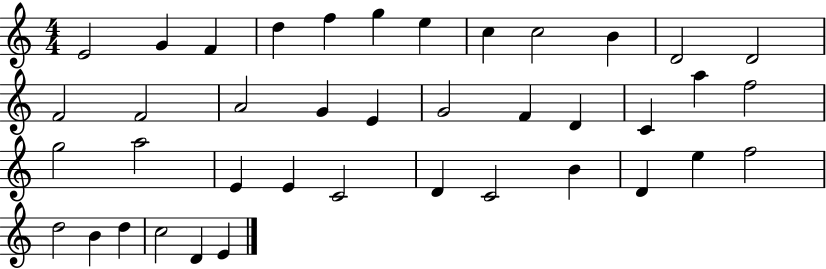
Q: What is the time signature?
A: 4/4